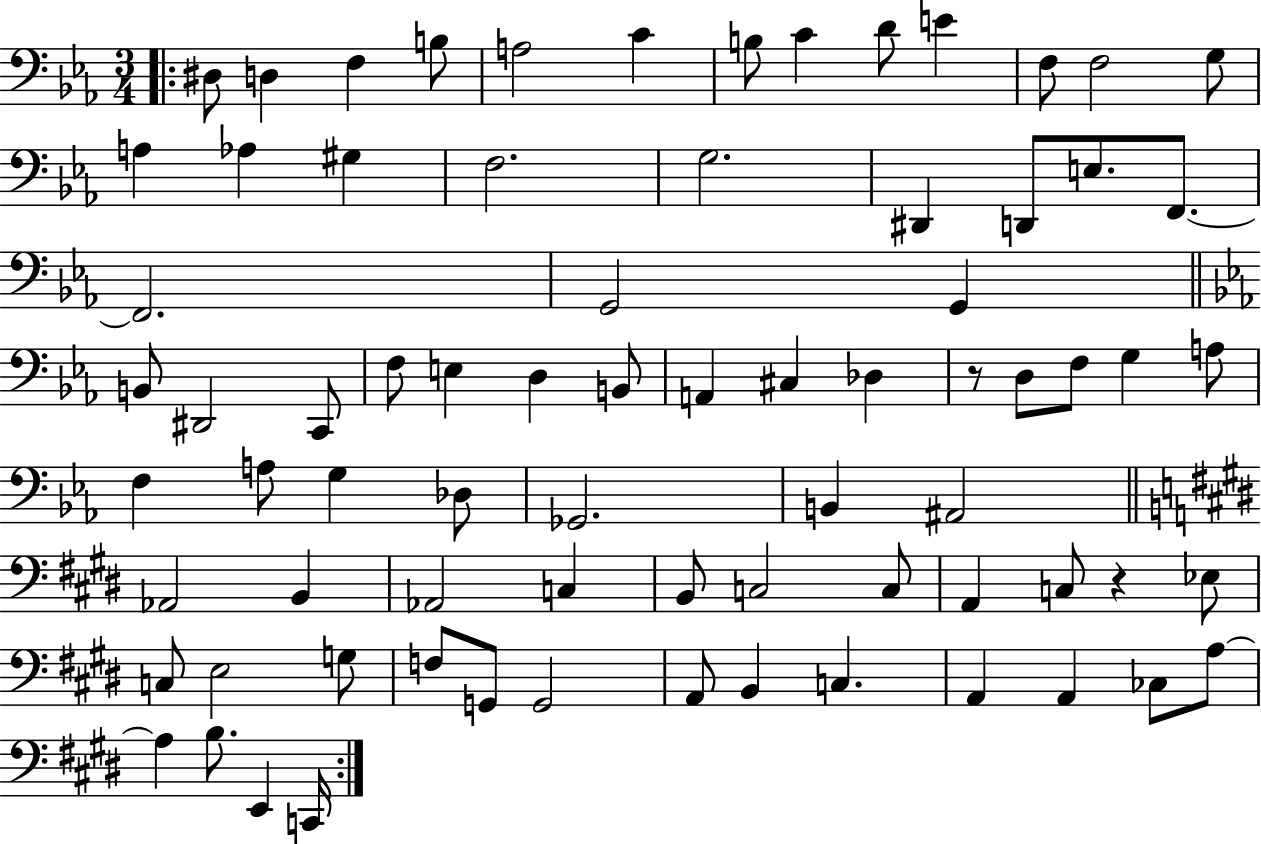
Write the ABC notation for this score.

X:1
T:
M:3/4
L:1/8
K:Eb clef=bass
|: ^D, =D,2 F,2 =B, | =A,4 C2 | =B, C2 D =E2 | F, F,4 G, |
=A,2 _A,2 ^G,2 | F,6 | G,6 | ^D,,2 =D,, =E,3/2 F,,3/2- |
F,,6 | G,,4 G,,2 ||
K:Eb clef=bass
=B,, ^D,,4 C,, | F, =E,2 D,2 =B,, | =A,,2 ^C,2 _D,2 | z D, F, G,2 =A, |
F,2 =A, G,2 _D, | _G,,6 | =B,,2 ^A,,4 ||
K:E clef=bass
_A,,4 B,,2 | _A,,4 =C,2 | B,, =C,4 =C, | A,,2 =C, z2 _E, |
=C, E,4 =G, | =F, =G,, =G,,4 | A,, B,,2 =C,3 | A,,2 A,,2 _C, A,- |
A,2 B,3/2 E,,2 =C,,/2 :|